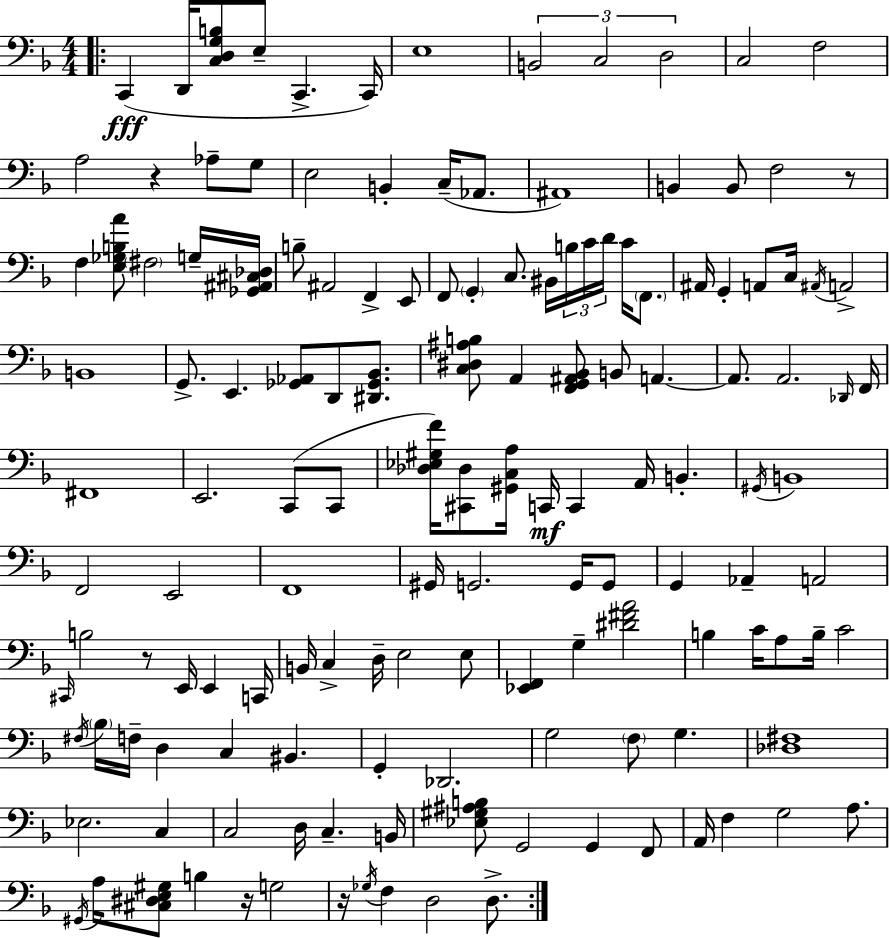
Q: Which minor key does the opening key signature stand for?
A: D minor